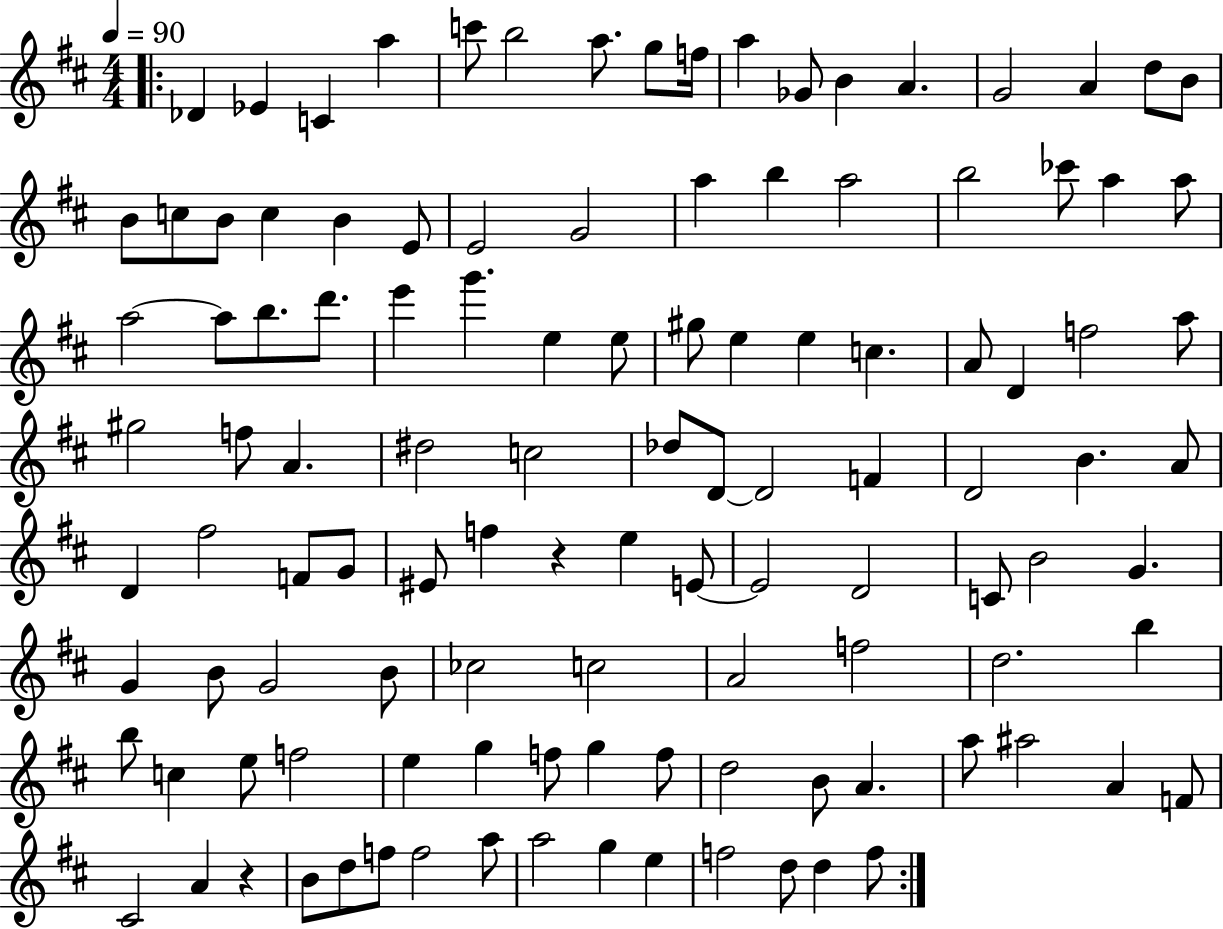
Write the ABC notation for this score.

X:1
T:
M:4/4
L:1/8
Q:1/4=90
K:D
|: _D2 _E2 =C2 a2 | =c' b4 a3/2 g =f/2 | a2 _G B2 A3 | G4 A2 d B |
B =c B =c2 B2 E | E4 G4 | a2 b2 a4 | b4 _c' a2 a |
a4- a b3/2 d'3/2 | e'2 g'3 e2 e | ^g e2 e2 =c3 | A D2 =f4 a |
^g4 =f A3 | ^d4 =c4 | _d =D- =D4 =F2 | D4 B3 A |
D2 f4 =F G | ^E =f2 z2 =e2 =E- | E4 D4 | =C B4 G3 |
G2 B G4 B | _c4 =c4 | A4 =f4 | d6 b2 |
b =c2 e =f4 | e2 g2 =f g2 =f | d4 B A3 | a ^a4 =A2 =F |
C4 A2 z2 | B d =f =f4 a | a4 g2 e2 | =f4 d d2 =f :|